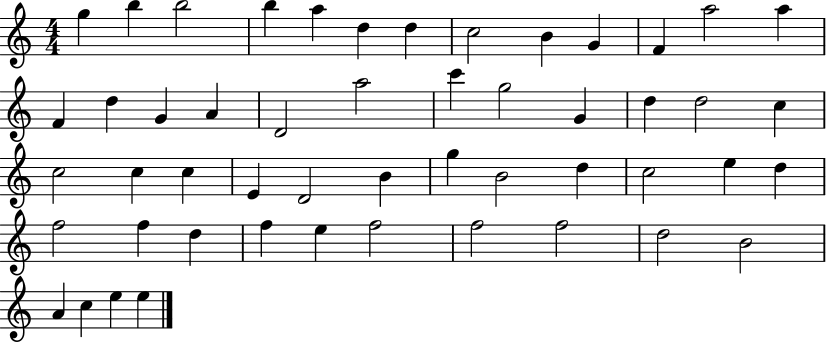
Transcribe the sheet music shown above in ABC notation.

X:1
T:
M:4/4
L:1/8
K:C
g2 b2 b4 | b2 a2 d2 d2 | c4 B2 G2 | F2 a4 a2 |
F2 d2 G2 A2 | D4 a4 | c'2 g4 G2 | d2 d4 c2 |
c4 c2 c2 | E2 D4 B2 | g2 B4 d2 | c4 e2 d2 |
f4 f2 d2 | f2 e2 f4 | f4 f4 | d4 B4 |
A2 c2 e2 e2 |]